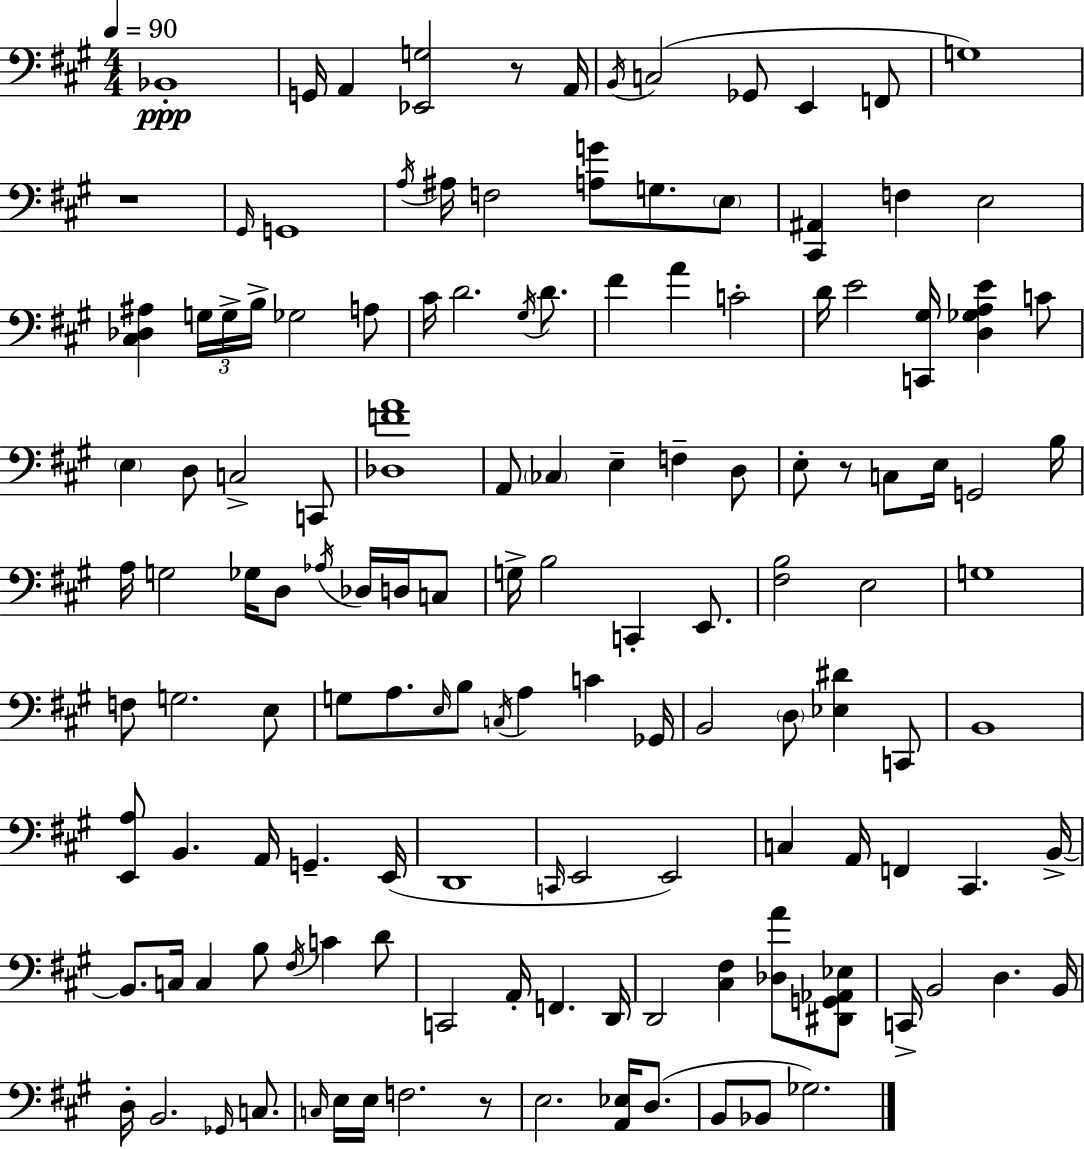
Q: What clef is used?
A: bass